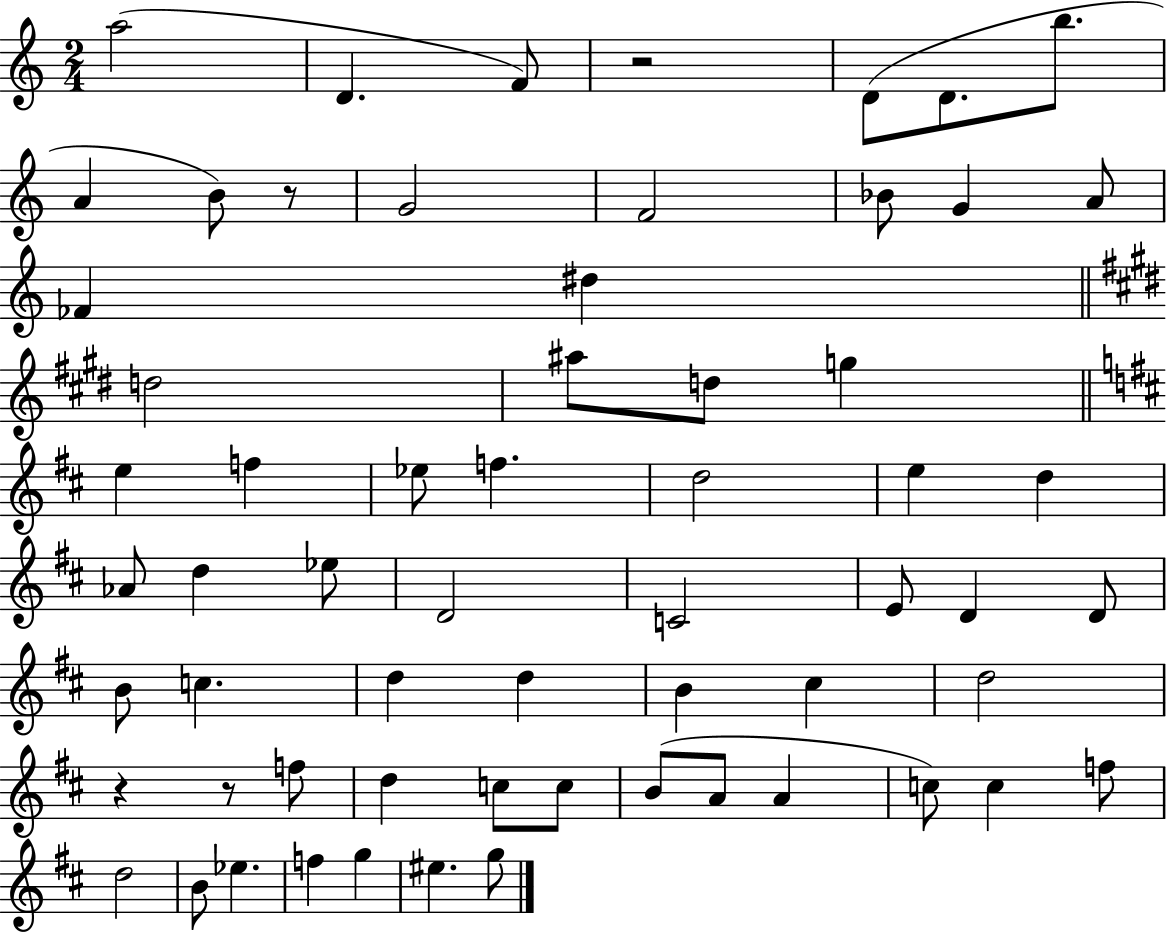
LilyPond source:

{
  \clef treble
  \numericTimeSignature
  \time 2/4
  \key c \major
  a''2( | d'4. f'8) | r2 | d'8( d'8. b''8. | \break a'4 b'8) r8 | g'2 | f'2 | bes'8 g'4 a'8 | \break fes'4 dis''4 | \bar "||" \break \key e \major d''2 | ais''8 d''8 g''4 | \bar "||" \break \key b \minor e''4 f''4 | ees''8 f''4. | d''2 | e''4 d''4 | \break aes'8 d''4 ees''8 | d'2 | c'2 | e'8 d'4 d'8 | \break b'8 c''4. | d''4 d''4 | b'4 cis''4 | d''2 | \break r4 r8 f''8 | d''4 c''8 c''8 | b'8( a'8 a'4 | c''8) c''4 f''8 | \break d''2 | b'8 ees''4. | f''4 g''4 | eis''4. g''8 | \break \bar "|."
}